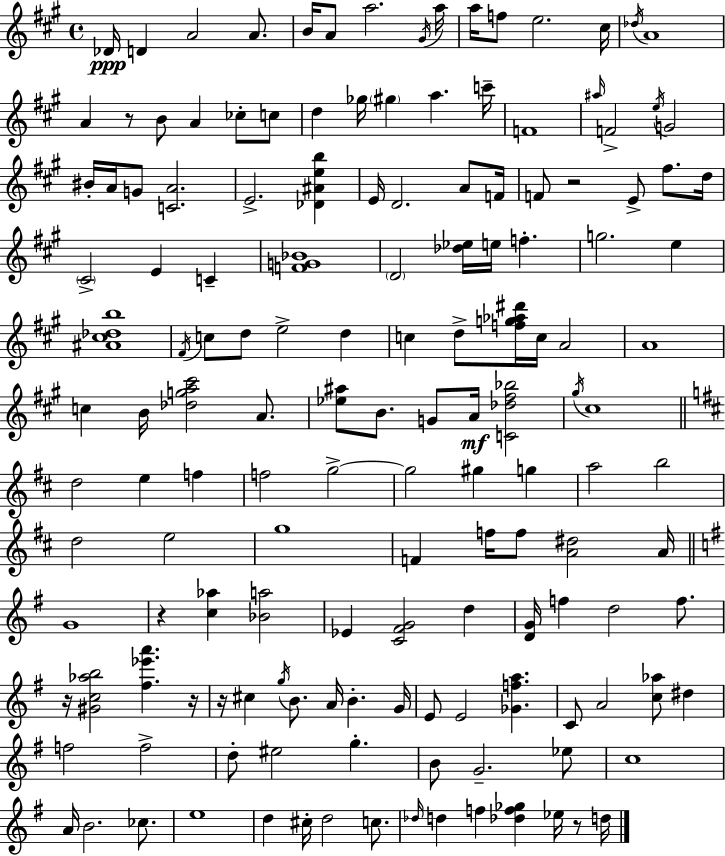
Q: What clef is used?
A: treble